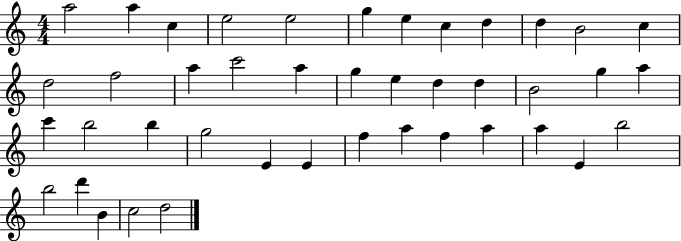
X:1
T:
M:4/4
L:1/8
K:C
a4 a2 c2 | e4 e4 | g2 e2 c2 d2 | d2 B4 c2 |
d4 f4 | a2 c'4 a2 | g2 e2 d2 d2 | B4 g2 a2 |
c'2 b4 b2 | g4 E2 E2 | f2 a2 f2 a2 | a2 E2 b4 |
b4 d'2 B2 | c4 d4 |]